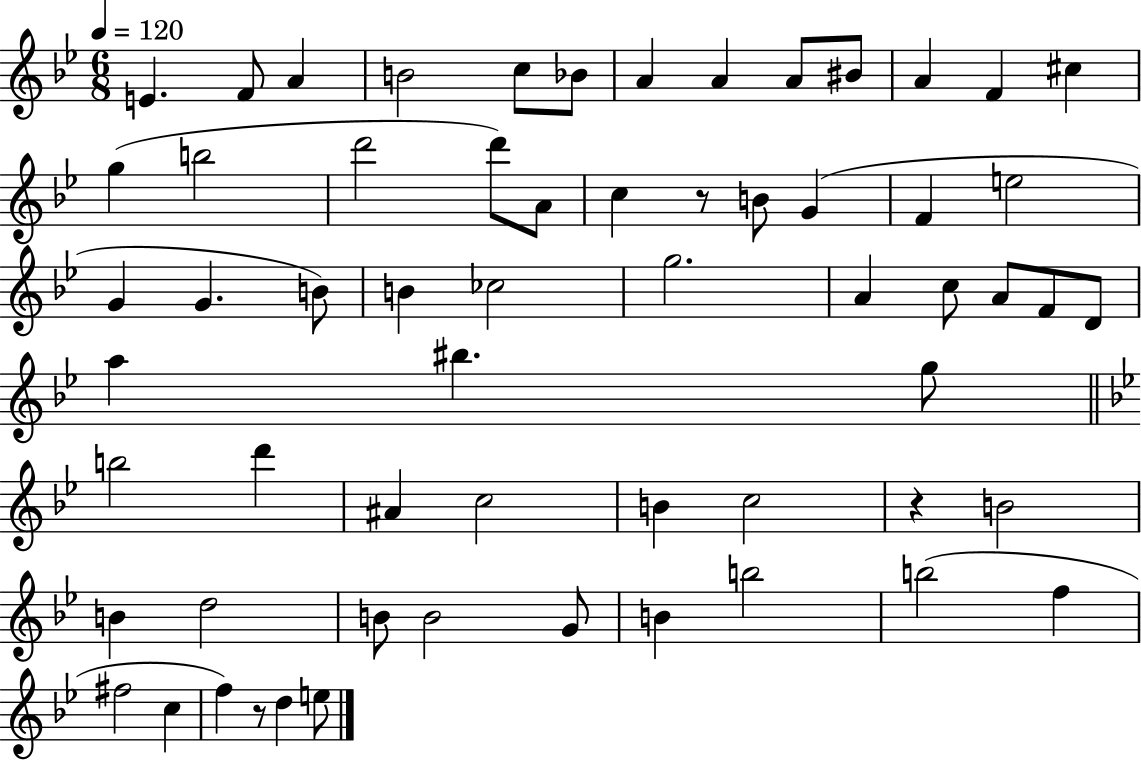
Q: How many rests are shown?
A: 3